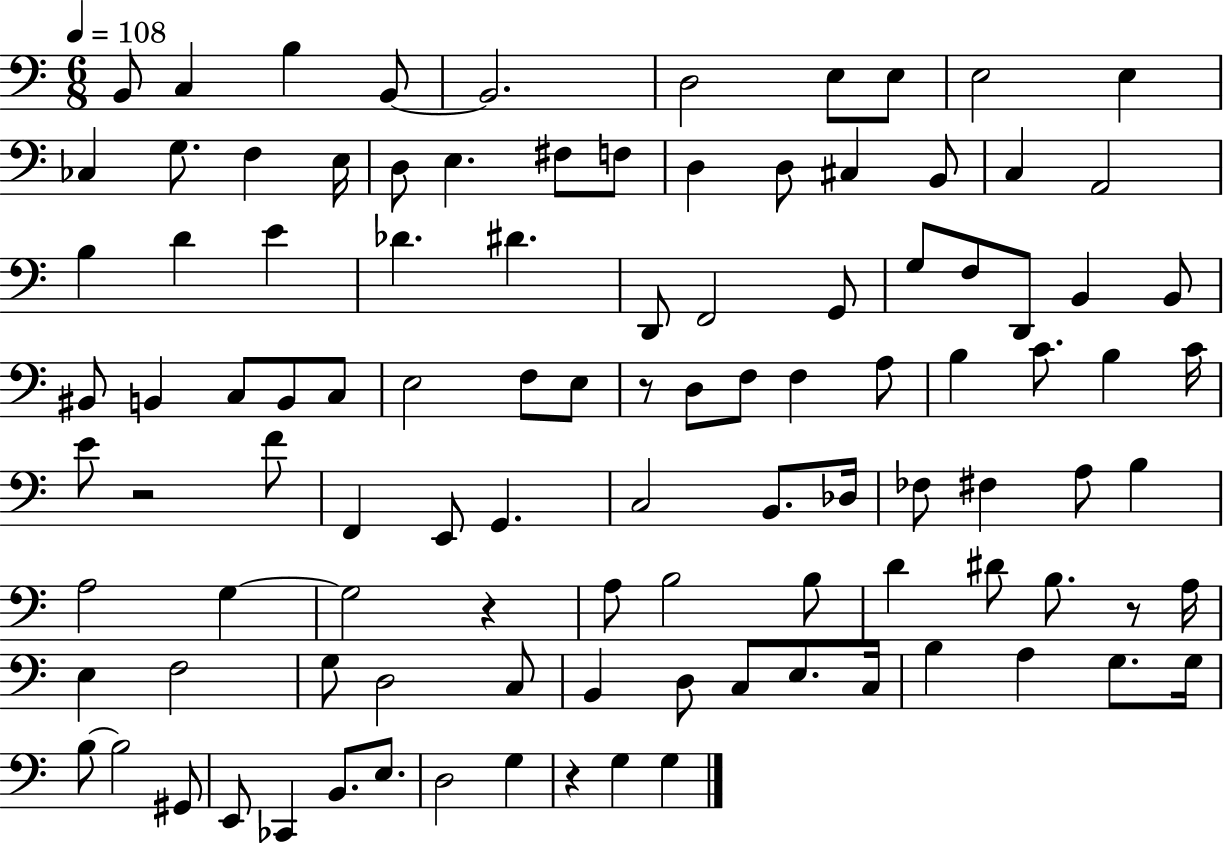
X:1
T:
M:6/8
L:1/8
Q:1/4=108
K:C clef=bass
B,, C,2 B,2 B,,- | B,,6 | D,4 E, E, | E,4 E,2 |
_C,2 G,3/2 F,2 E,/2 | D, E,3 ^F, =F, | D,2 D, ^C,2 B,, | C,2 A,,4 |
B,2 D2 E2 | _D3 ^D3 | D,, F,,4 G,, | G, F, D,, B,,2 B,, |
^B,, =B,,2 C, =B,, C, | E,4 F, E, | z D, F, F,2 A, | B,2 C3/2 B,2 C/2 |
E z4 F | F,,2 E,, G,,3 | C,4 B,,3/2 _D,/2 | _F, ^F,2 A, B,2 |
A,4 G,2- | G,4 z2 | A, B,4 B, | D2 ^D B,3/2 z A,/2 |
E,2 F,4 | G, D,4 C, | B,,2 D, C, E,3/2 C,/2 | B,2 A,2 G,3/2 G,/2 |
B,- B,4 ^G,, | E,, _C,,2 B,,3/2 E,3/2 | D,4 G,2 | z2 G,2 G,2 |]